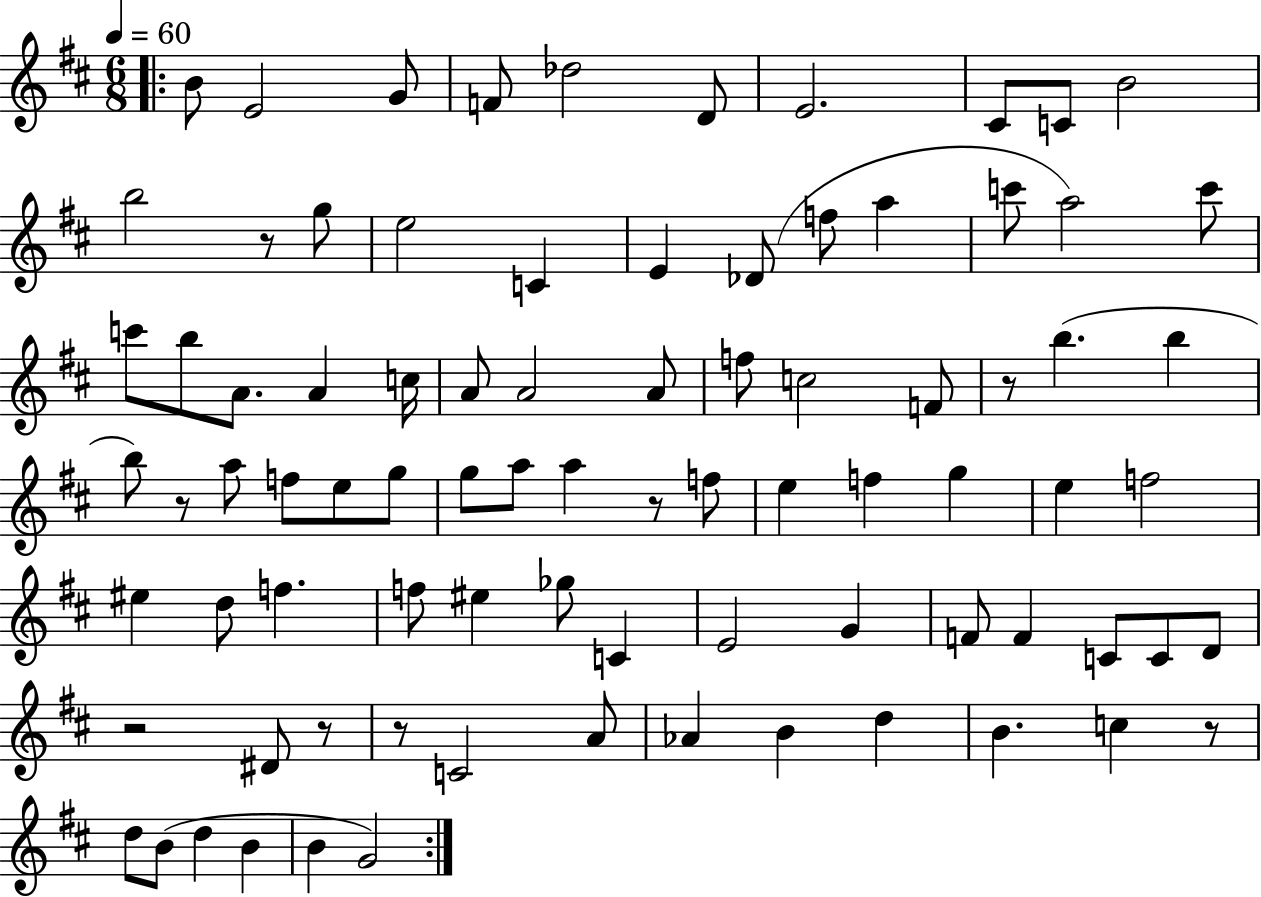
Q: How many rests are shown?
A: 8